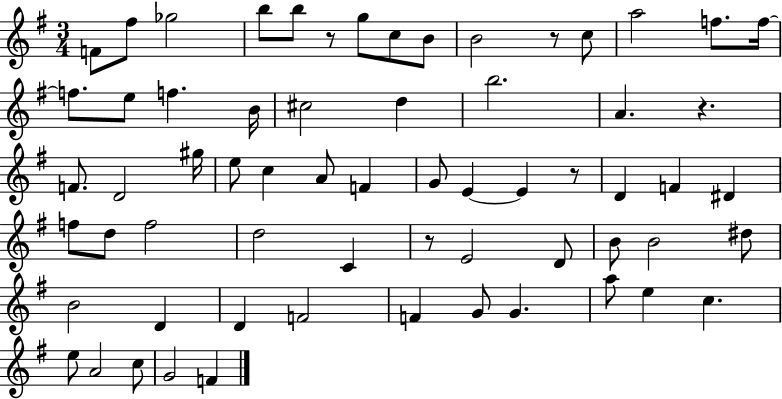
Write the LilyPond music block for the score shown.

{
  \clef treble
  \numericTimeSignature
  \time 3/4
  \key g \major
  f'8 fis''8 ges''2 | b''8 b''8 r8 g''8 c''8 b'8 | b'2 r8 c''8 | a''2 f''8. f''16~ | \break f''8. e''8 f''4. b'16 | cis''2 d''4 | b''2. | a'4. r4. | \break f'8. d'2 gis''16 | e''8 c''4 a'8 f'4 | g'8 e'4~ e'4 r8 | d'4 f'4 dis'4 | \break f''8 d''8 f''2 | d''2 c'4 | r8 e'2 d'8 | b'8 b'2 dis''8 | \break b'2 d'4 | d'4 f'2 | f'4 g'8 g'4. | a''8 e''4 c''4. | \break e''8 a'2 c''8 | g'2 f'4 | \bar "|."
}